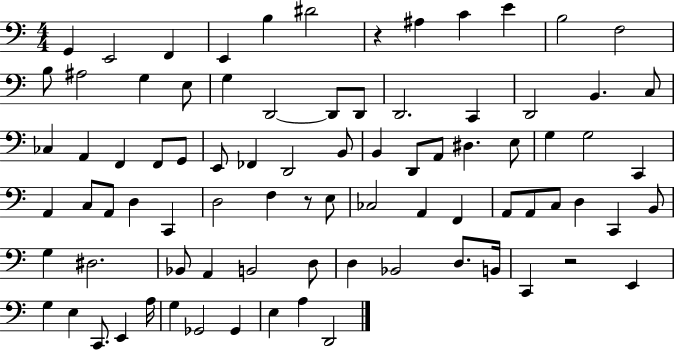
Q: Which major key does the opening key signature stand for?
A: C major